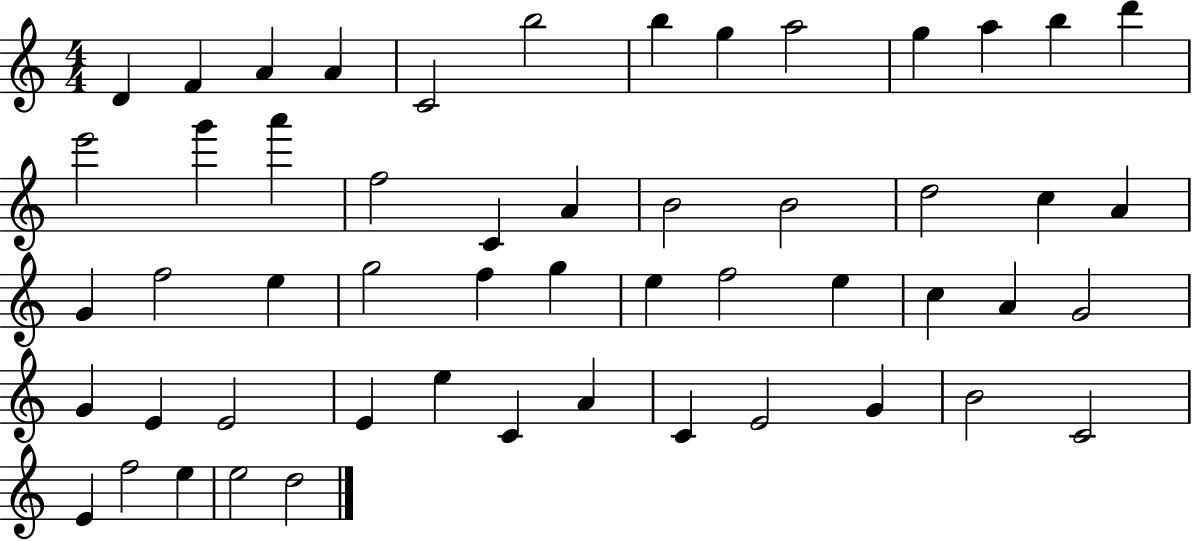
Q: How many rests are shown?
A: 0